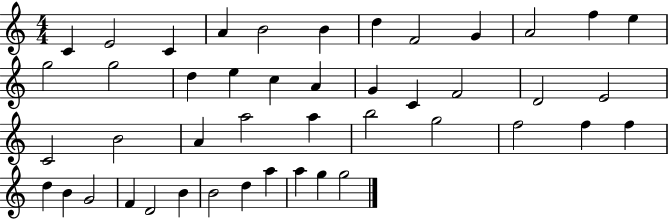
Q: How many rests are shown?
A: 0